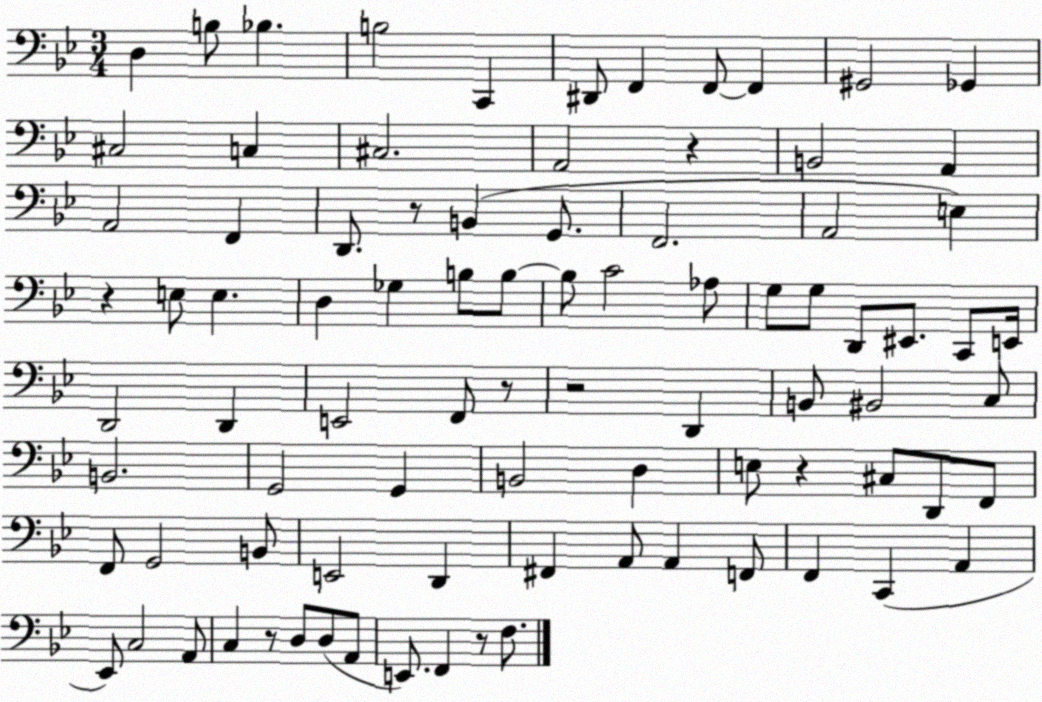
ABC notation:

X:1
T:
M:3/4
L:1/8
K:Bb clef=bass
D,2 =B, _B,3 | =B,4 C,,2 | ^D,, F,,2 F,,- F,,2 | ^G,,4 _G,,2 |
^C,4 =C,2 | ^C,6 | A,,4 z2 | =B,,4 A,,2 |
A,,4 F,,2 | D,,3/2 z (=B,,2 G,,3/2 | F,,6 | A,,4 =E,2) |
z2 =E, =E,3 | D,2 _G,2 =B, =B,- | =B, C4 _A, | G, G, D,, ^E,,3/2 C,, =E,,/2 |
D,,4 D,,2 | =E,,4 F,, z | z4 D,,2 | =B,, ^B,,4 C, |
=B,,6 | G,,4 G,,2 | =B,,4 D,2 | =E, z2 ^C, D,, F,, |
F,, G,,4 =B,, | =E,,4 D,,2 | ^F,,2 A,, A,,2 =F,, | F,,2 (C,,2 A,,2 |
E,,) C,4 A,, | C,2 z D, (D, A,, | =E,,3/2) F,,2 z F,3/2 |]